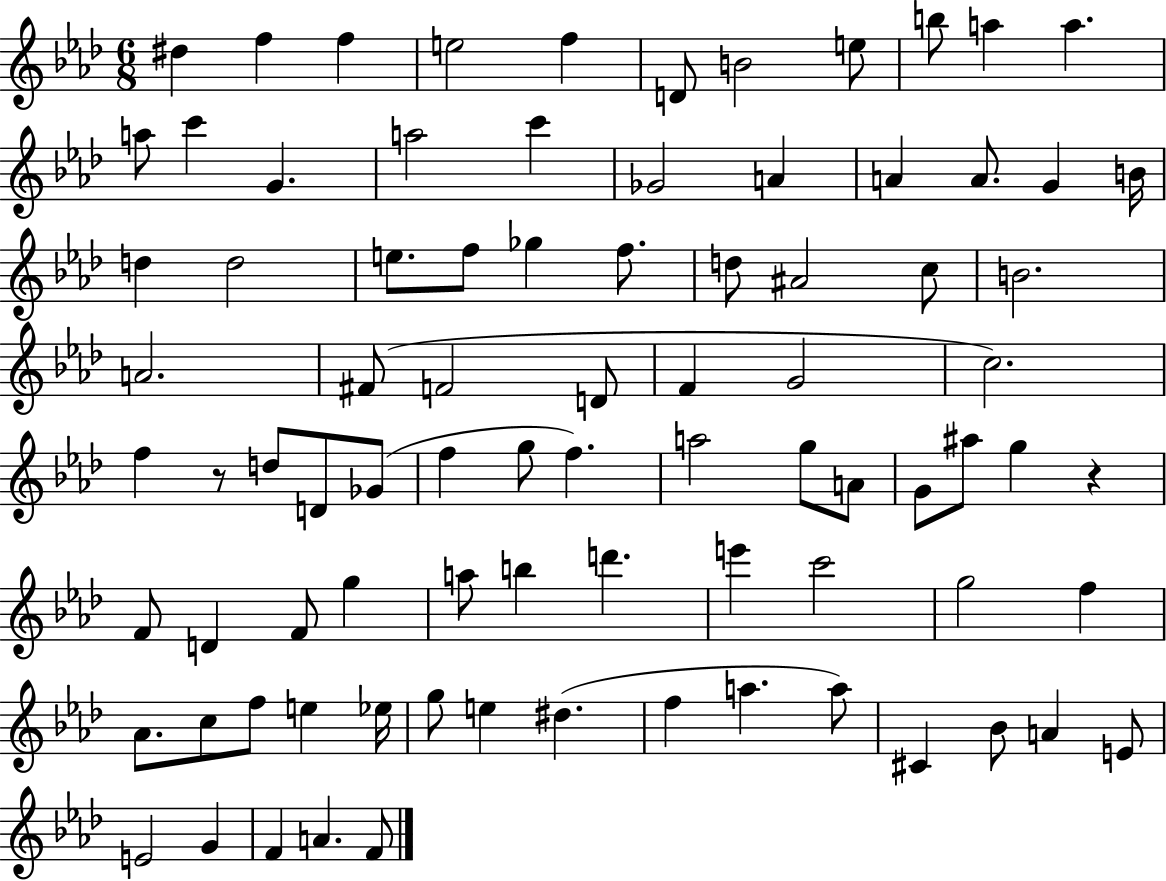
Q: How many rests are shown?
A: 2